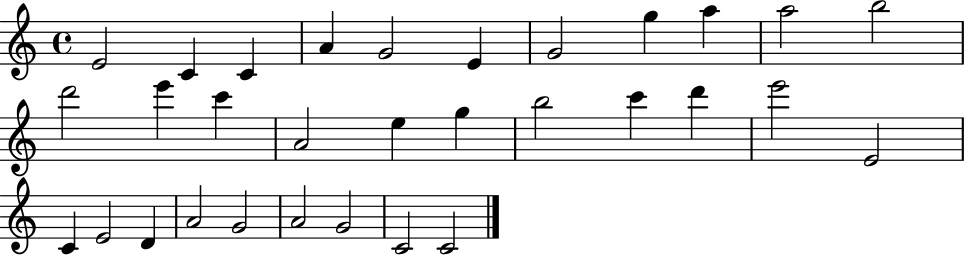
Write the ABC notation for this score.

X:1
T:
M:C
L:1/8
K:C
E4 C2 C2 | A2 G4 E2 | G4 g2 a2 | a4 b4 |
d'4 e'2 c'2 | A4 e2 g2 | b4 c'2 d'2 | e'4 E4 |
C2 E4 D2 | A4 G4 | A4 G4 | C4 C4 |]